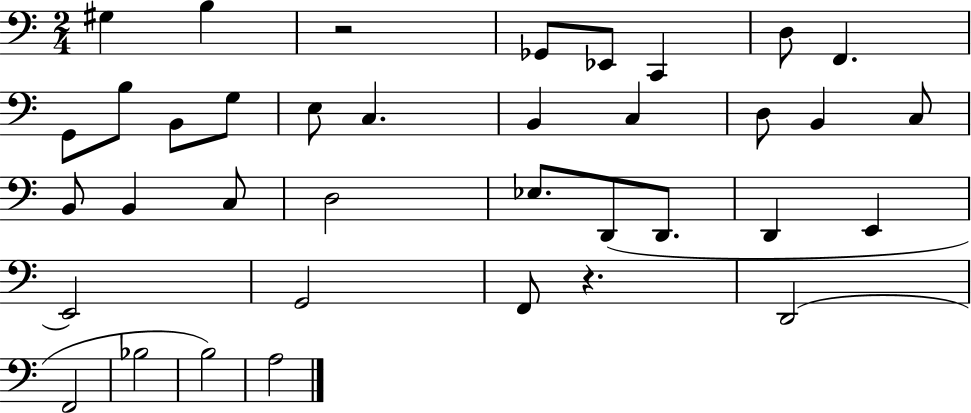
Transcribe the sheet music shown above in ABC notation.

X:1
T:
M:2/4
L:1/8
K:C clef=bass
^G,2 B,2 | z4 | _G,, _E,, C,,2 | D, F,,3 |
G,, B, B,, G, | E, C,3 | B,,2 C,2 | D, B,,2 C, |
B,, B,,2 C, | D,4 | _E,3/2 (D,, D,,3/2 | D,,2 E,,2 |
E,,4) | G,,4 | F,, z3 | (D,,4 |
F,,4 | _B,4 | B,4) | A,4 |]